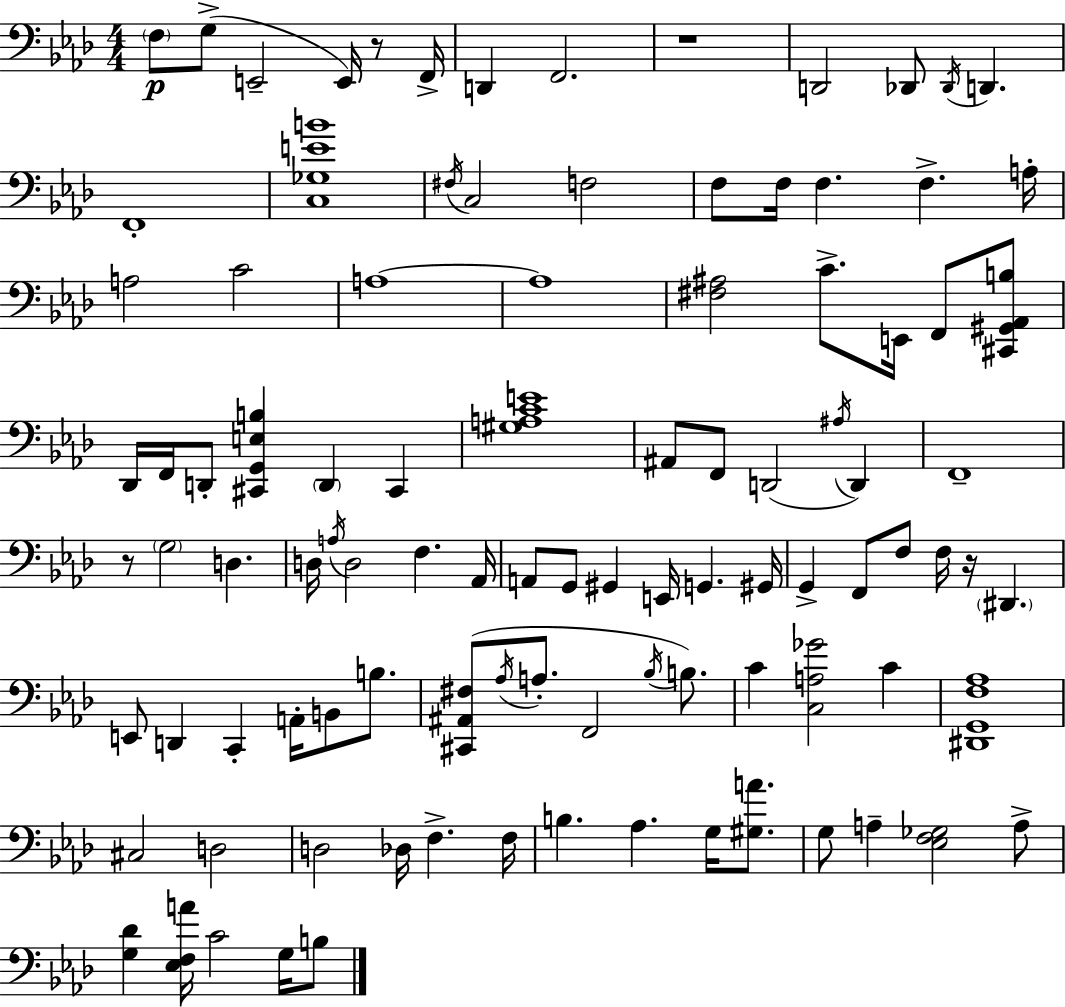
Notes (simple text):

F3/e G3/e E2/h E2/s R/e F2/s D2/q F2/h. R/w D2/h Db2/e {Db2/s} D2/q. F2/w [C3,Gb3,E4,B4]/w {F#3/s} C3/h F3/h F3/e F3/s F3/q. F3/q. A3/s A3/h C4/h A3/w A3/w [F#3,A#3]/h C4/e. E2/s F2/e [C#2,G#2,Ab2,B3]/e Db2/s F2/s D2/e [C#2,G2,E3,B3]/q D2/q C#2/q [G#3,A3,C4,E4]/w A#2/e F2/e D2/h {A#3/s} D2/q F2/w R/e G3/h D3/q. D3/s {A3/s} D3/h F3/q. Ab2/s A2/e G2/e G#2/q E2/s G2/q. G#2/s G2/q F2/e F3/e F3/s R/s D#2/q. E2/e D2/q C2/q A2/s B2/e B3/e. [C#2,A#2,F#3]/e {Ab3/s} A3/e. F2/h {Bb3/s} B3/e. C4/q [C3,A3,Gb4]/h C4/q [D#2,G2,F3,Ab3]/w C#3/h D3/h D3/h Db3/s F3/q. F3/s B3/q. Ab3/q. G3/s [G#3,A4]/e. G3/e A3/q [Eb3,F3,Gb3]/h A3/e [G3,Db4]/q [Eb3,F3,A4]/s C4/h G3/s B3/e